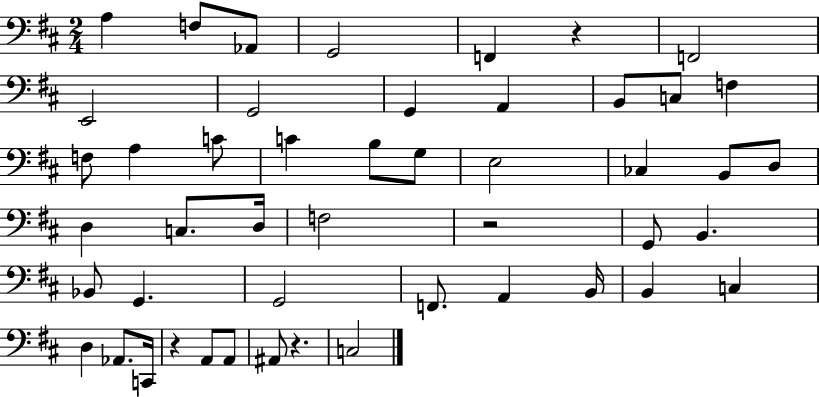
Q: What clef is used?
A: bass